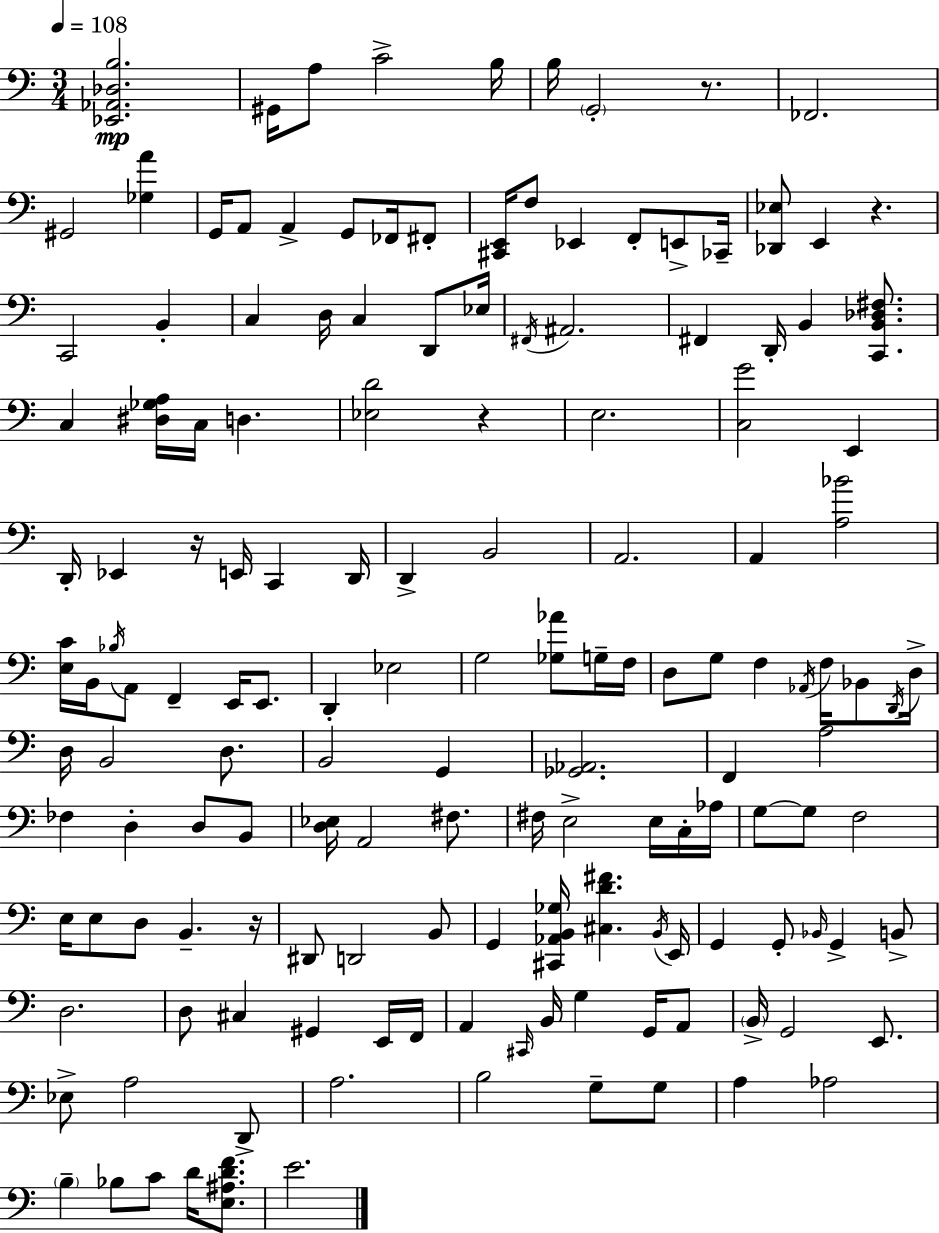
{
  \clef bass
  \numericTimeSignature
  \time 3/4
  \key c \major
  \tempo 4 = 108
  <ees, aes, des b>2.\mp | gis,16 a8 c'2-> b16 | b16 \parenthesize g,2-. r8. | fes,2. | \break gis,2 <ges a'>4 | g,16 a,8 a,4-> g,8 fes,16 fis,8-. | <cis, e,>16 f8 ees,4 f,8-. e,8-> ces,16-- | <des, ees>8 e,4 r4. | \break c,2 b,4-. | c4 d16 c4 d,8 ees16 | \acciaccatura { fis,16 } ais,2. | fis,4 d,16-. b,4 <c, b, des fis>8. | \break c4 <dis ges a>16 c16 d4. | <ees d'>2 r4 | e2. | <c g'>2 e,4 | \break d,16-. ees,4 r16 e,16 c,4 d,16 | d,4-> b,2 | a,2. | a,4 <a bes'>2 | \break <e c'>16 b,16 \acciaccatura { bes16 } a,8 f,4-- e,16 e,8. | d,4-. ees2 | g2 <ges aes'>8 g16-- f16 | d8 g8 f4 \acciaccatura { aes,16 } f16 bes,8 \acciaccatura { d,16 } d16-> | \break d16 b,2 d8. | b,2 g,4 | <ges, aes,>2. | f,4 a2 | \break fes4 d4-. d8 b,8 | <d ees>16 a,2 fis8. | fis16 e2-> e16 c16-. aes16 | g8~ g8 f2 | \break e16 e8 d8 b,4.-- r16 | dis,8 d,2 b,8 | g,4 <cis, aes, b, ges>16 <cis d' fis'>4. \acciaccatura { b,16 } e,16 | g,4 g,8-. \grace { bes,16 } g,4-> b,8-> | \break d2. | d8 cis4 gis,4 e,16 f,16 | a,4 \grace { cis,16 } b,16 g4 g,16 a,8 | \parenthesize b,16-> g,2 e,8. | \break ees8-> a2 d,8-> | a2. | b2 g8-- g8 | a4 aes2 | \break \parenthesize b4-- bes8 c'8 d'16 <e ais d' f'>8. | e'2. | \bar "|."
}